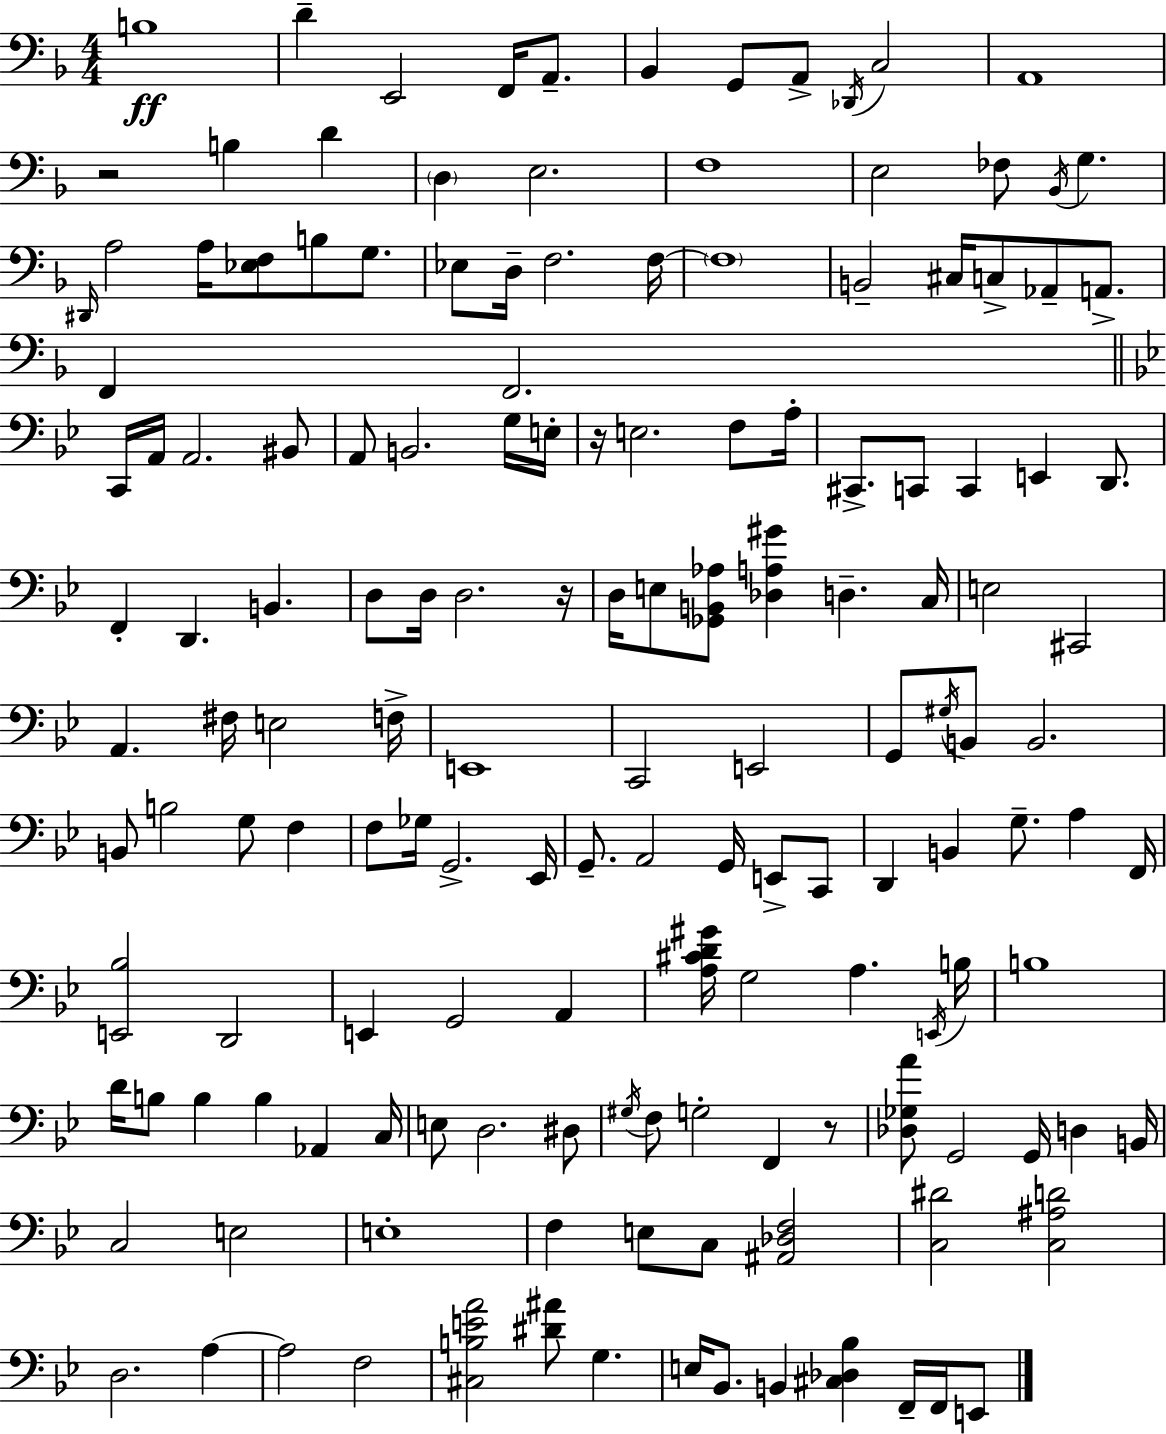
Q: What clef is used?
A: bass